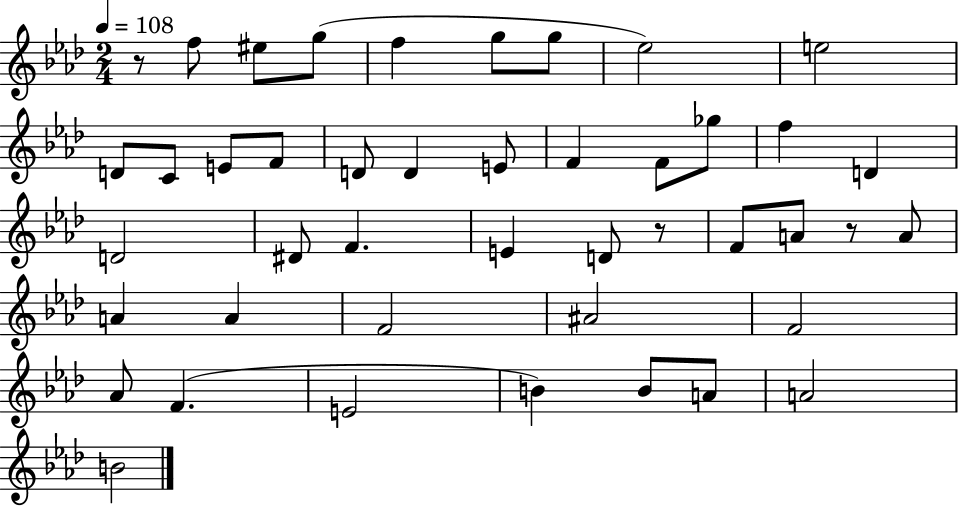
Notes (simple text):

R/e F5/e E#5/e G5/e F5/q G5/e G5/e Eb5/h E5/h D4/e C4/e E4/e F4/e D4/e D4/q E4/e F4/q F4/e Gb5/e F5/q D4/q D4/h D#4/e F4/q. E4/q D4/e R/e F4/e A4/e R/e A4/e A4/q A4/q F4/h A#4/h F4/h Ab4/e F4/q. E4/h B4/q B4/e A4/e A4/h B4/h